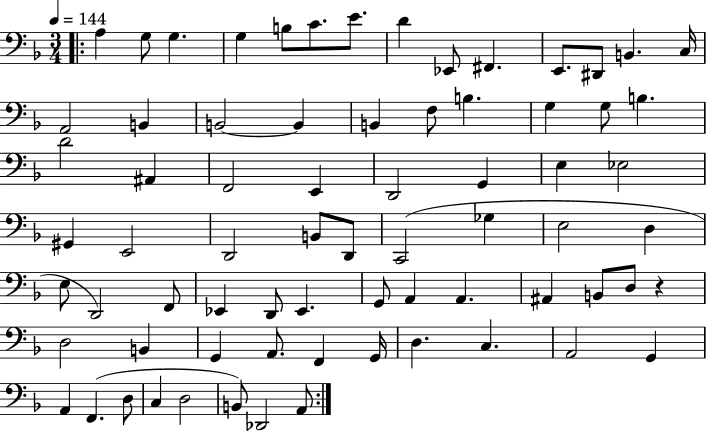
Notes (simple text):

A3/q G3/e G3/q. G3/q B3/e C4/e. E4/e. D4/q Eb2/e F#2/q. E2/e. D#2/e B2/q. C3/s A2/h B2/q B2/h B2/q B2/q F3/e B3/q. G3/q G3/e B3/q. D4/h A#2/q F2/h E2/q D2/h G2/q E3/q Eb3/h G#2/q E2/h D2/h B2/e D2/e C2/h Gb3/q E3/h D3/q E3/e D2/h F2/e Eb2/q D2/e Eb2/q. G2/e A2/q A2/q. A#2/q B2/e D3/e R/q D3/h B2/q G2/q A2/e. F2/q G2/s D3/q. C3/q. A2/h G2/q A2/q F2/q. D3/e C3/q D3/h B2/e Db2/h A2/e